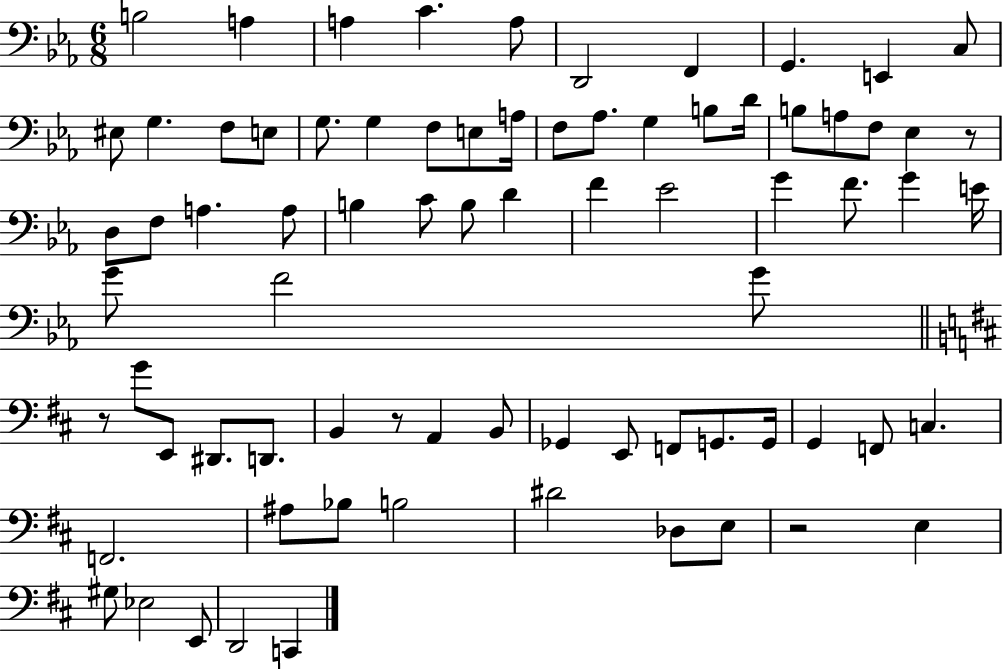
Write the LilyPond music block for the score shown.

{
  \clef bass
  \numericTimeSignature
  \time 6/8
  \key ees \major
  b2 a4 | a4 c'4. a8 | d,2 f,4 | g,4. e,4 c8 | \break eis8 g4. f8 e8 | g8. g4 f8 e8 a16 | f8 aes8. g4 b8 d'16 | b8 a8 f8 ees4 r8 | \break d8 f8 a4. a8 | b4 c'8 b8 d'4 | f'4 ees'2 | g'4 f'8. g'4 e'16 | \break g'8 f'2 g'8 | \bar "||" \break \key b \minor r8 g'8 e,8 dis,8. d,8. | b,4 r8 a,4 b,8 | ges,4 e,8 f,8 g,8. g,16 | g,4 f,8 c4. | \break f,2. | ais8 bes8 b2 | dis'2 des8 e8 | r2 e4 | \break gis8 ees2 e,8 | d,2 c,4 | \bar "|."
}